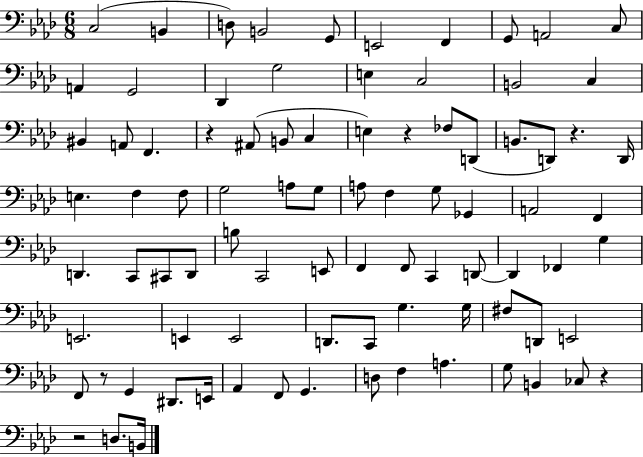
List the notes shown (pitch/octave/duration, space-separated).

C3/h B2/q D3/e B2/h G2/e E2/h F2/q G2/e A2/h C3/e A2/q G2/h Db2/q G3/h E3/q C3/h B2/h C3/q B#2/q A2/e F2/q. R/q A#2/e B2/e C3/q E3/q R/q Fb3/e D2/e B2/e. D2/e R/q. D2/s E3/q. F3/q F3/e G3/h A3/e G3/e A3/e F3/q G3/e Gb2/q A2/h F2/q D2/q. C2/e C#2/e D2/e B3/e C2/h E2/e F2/q F2/e C2/q D2/e D2/q Fb2/q G3/q E2/h. E2/q E2/h D2/e. C2/e G3/q. G3/s F#3/e D2/e E2/h F2/e R/e G2/q D#2/e. E2/s Ab2/q F2/e G2/q. D3/e F3/q A3/q. G3/e B2/q Cb3/e R/q R/h D3/e. B2/s